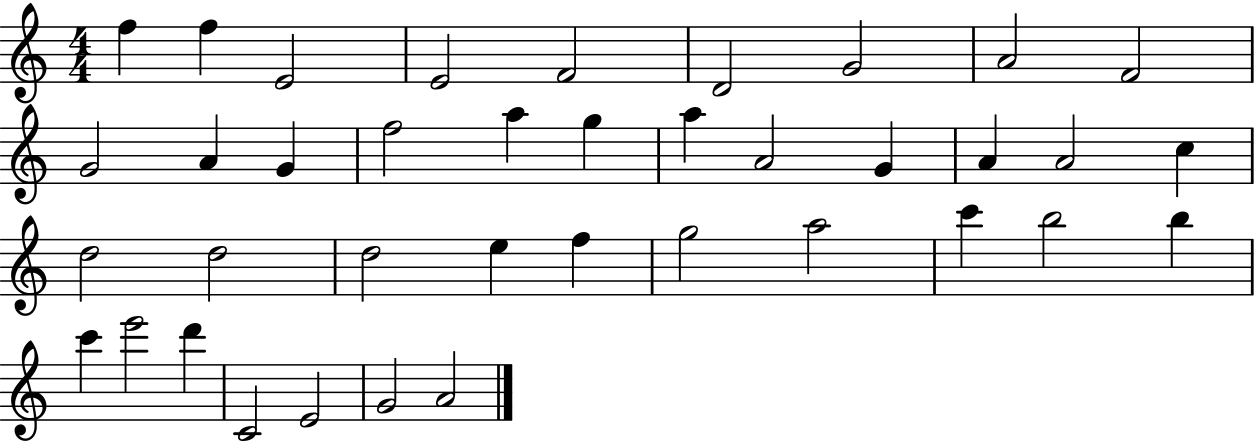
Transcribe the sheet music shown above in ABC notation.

X:1
T:
M:4/4
L:1/8
K:C
f2 f2 E4 | E4 F4 | D4 G4 | A4 F4 |
G4 A2 G2 | f4 a2 g2 | a2 A4 G2 | A2 A4 c2 |
d4 d4 | d4 e2 f2 | g4 a4 | c'2 b4 b2 |
c'2 e'4 d'2 | C4 E4 | G4 A4 |]